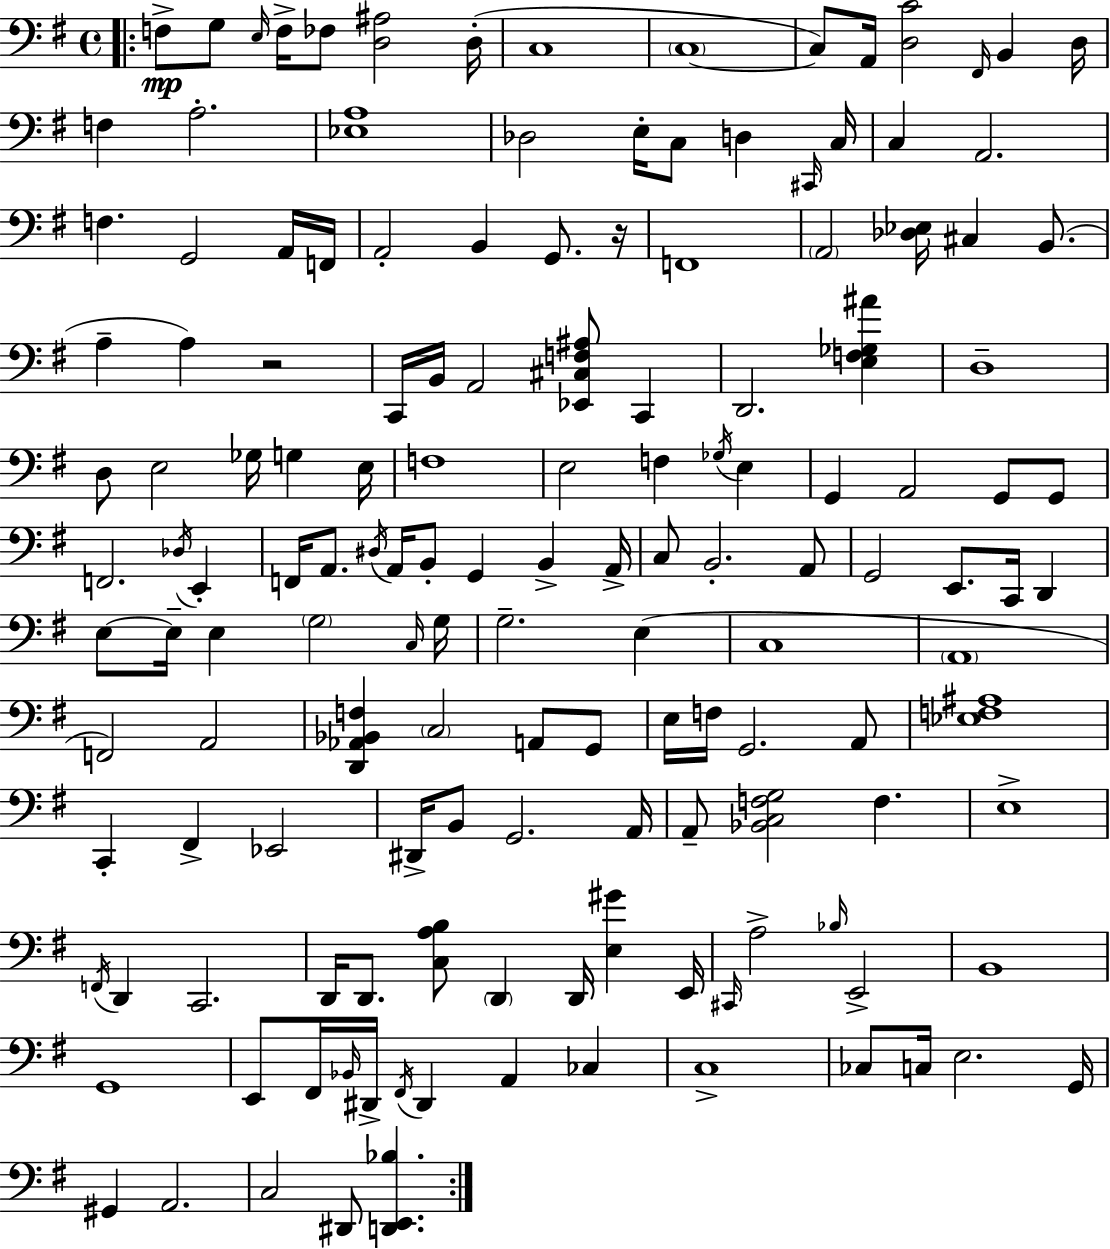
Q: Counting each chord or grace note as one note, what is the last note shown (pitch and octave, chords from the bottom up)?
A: [D2,E2,Bb3]